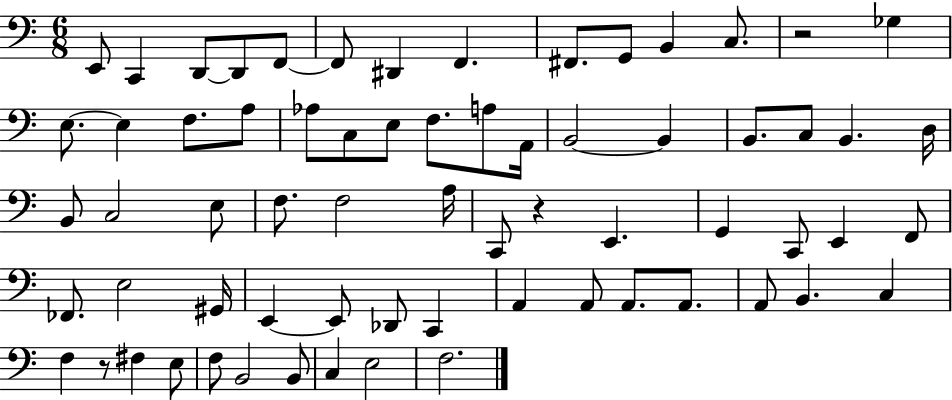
{
  \clef bass
  \numericTimeSignature
  \time 6/8
  \key c \major
  e,8 c,4 d,8~ d,8 f,8~ | f,8 dis,4 f,4. | fis,8. g,8 b,4 c8. | r2 ges4 | \break e8.~ e4 f8. a8 | aes8 c8 e8 f8. a8 a,16 | b,2~ b,4 | b,8. c8 b,4. d16 | \break b,8 c2 e8 | f8. f2 a16 | c,8 r4 e,4. | g,4 c,8 e,4 f,8 | \break fes,8. e2 gis,16 | e,4~ e,8 des,8 c,4 | a,4 a,8 a,8. a,8. | a,8 b,4. c4 | \break f4 r8 fis4 e8 | f8 b,2 b,8 | c4 e2 | f2. | \break \bar "|."
}